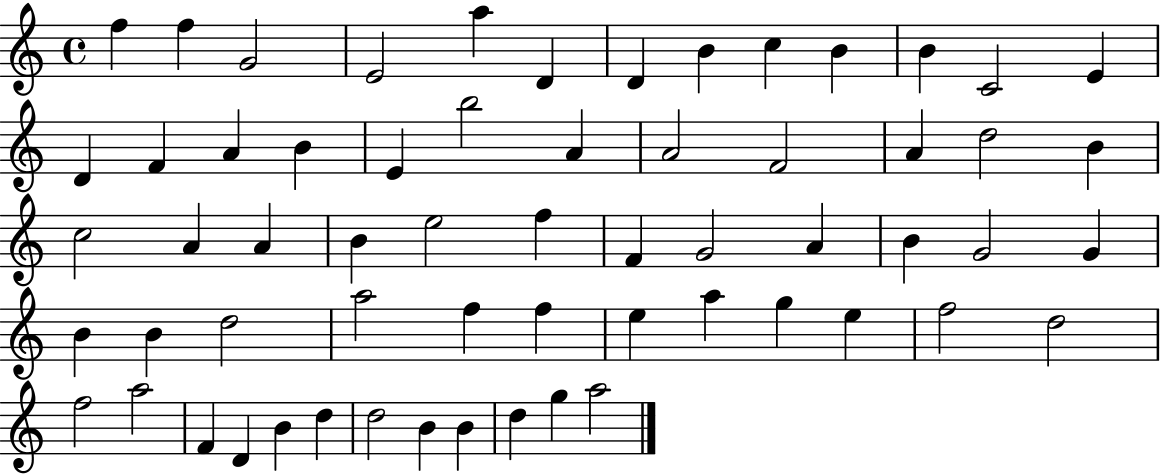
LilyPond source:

{
  \clef treble
  \time 4/4
  \defaultTimeSignature
  \key c \major
  f''4 f''4 g'2 | e'2 a''4 d'4 | d'4 b'4 c''4 b'4 | b'4 c'2 e'4 | \break d'4 f'4 a'4 b'4 | e'4 b''2 a'4 | a'2 f'2 | a'4 d''2 b'4 | \break c''2 a'4 a'4 | b'4 e''2 f''4 | f'4 g'2 a'4 | b'4 g'2 g'4 | \break b'4 b'4 d''2 | a''2 f''4 f''4 | e''4 a''4 g''4 e''4 | f''2 d''2 | \break f''2 a''2 | f'4 d'4 b'4 d''4 | d''2 b'4 b'4 | d''4 g''4 a''2 | \break \bar "|."
}